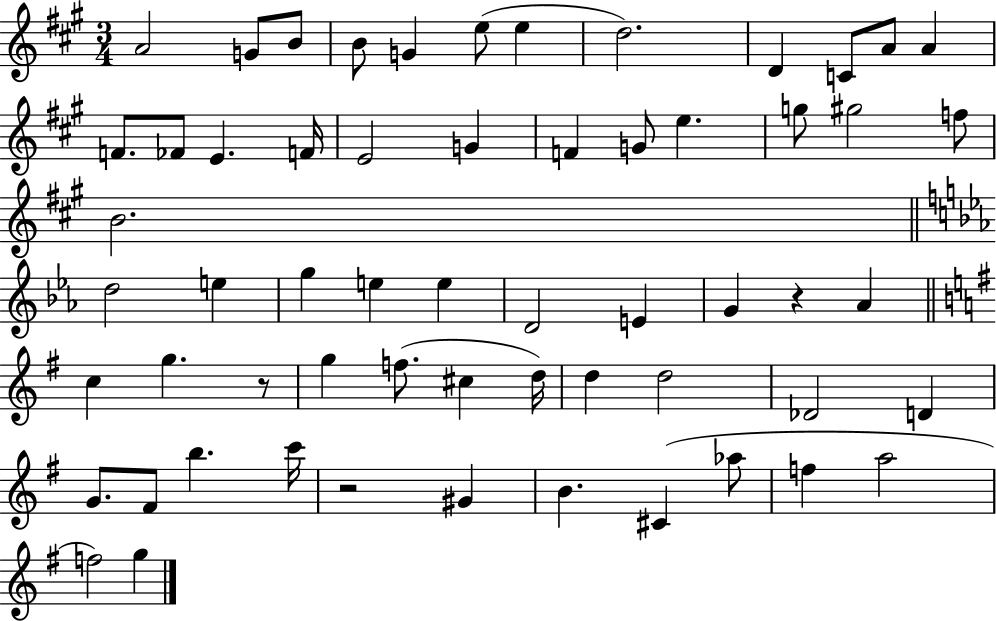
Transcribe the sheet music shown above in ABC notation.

X:1
T:
M:3/4
L:1/8
K:A
A4 =G B | B =G2 (e e2 | d6) | D2 =C A A2 |
=F3/2 _F E3 =F/2 | E4 =G2 | =F2 =G e3 | =g ^g4 =f |
B6 ||
K:Eb
d4 =e2 | g2 =e2 =e2 | D4 =E2 | G2 z2 A2 ||
K:G
c2 g3 z | g2 (=f3/2 ^c2 d/2) | d2 d4 | _D4 =D2 |
G3/2 F b3 c'/2 | z4 ^G2 | B3 (^C2 _a | =f2 a4 |
=f4) g2 |]